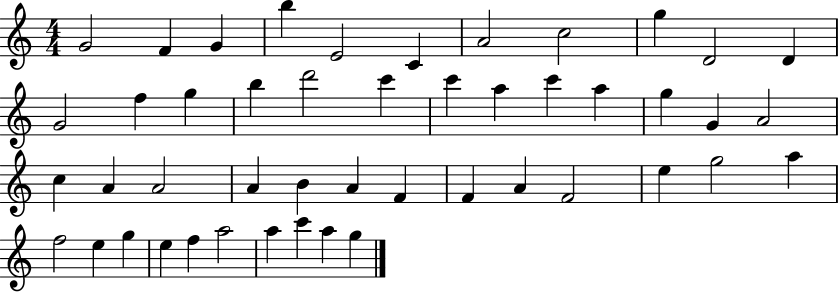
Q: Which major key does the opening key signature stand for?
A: C major